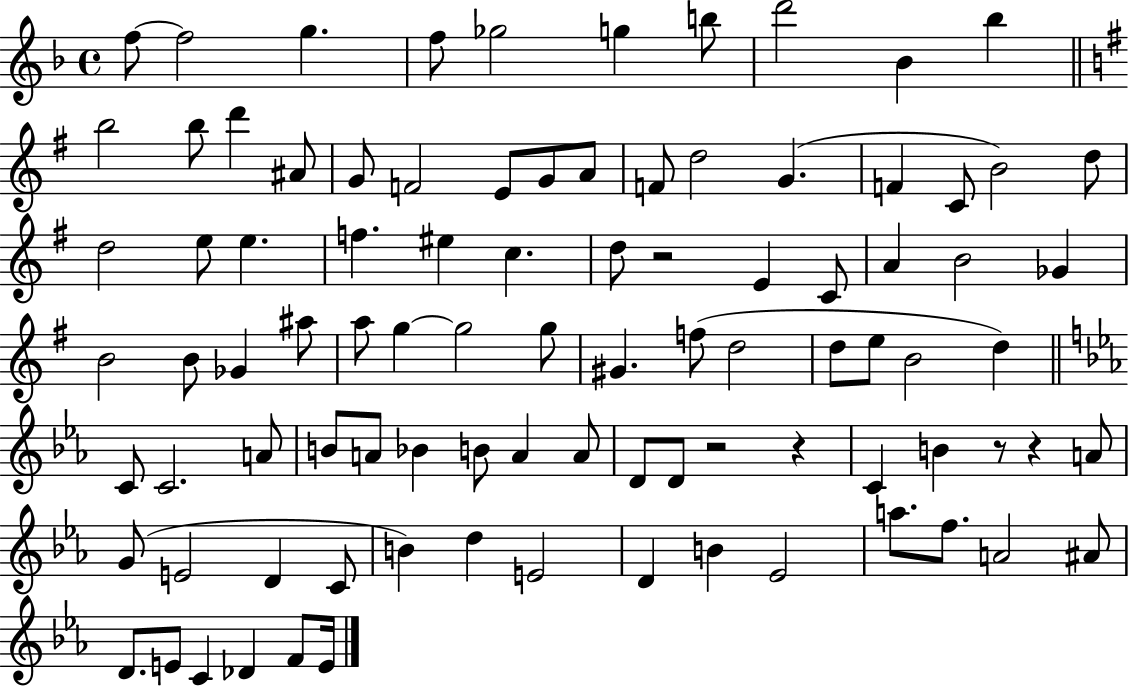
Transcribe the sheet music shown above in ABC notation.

X:1
T:
M:C
L:1/8
K:F
f- f4 g3 | f _g4 =g2 =b | d'4 B2 b2 ||
K:Em
b4 b d'2 ^A | G =F4 E G A | =F d4 (G3 | =F2 C B4) d |
d4 e e3 | =f3 ^e2 c3 | d z4 E2 C | A2 B4 _G2 |
B4 B _G2 ^a | a g2- g4 g | ^G3 (=f d4 | d e B4 d2) ||
K:Cm
C C6 =A | =B =A _B2 =B =A2 =A | D D z4 z2 | C2 =B2 z z2 =A |
(G =E4 D2 C | =B2) d2 =E4 | D2 =B2 E4 | =a3/2 f3/2 =A4 ^A |
D3/2 =E C2 _D2 F =E/2 |]